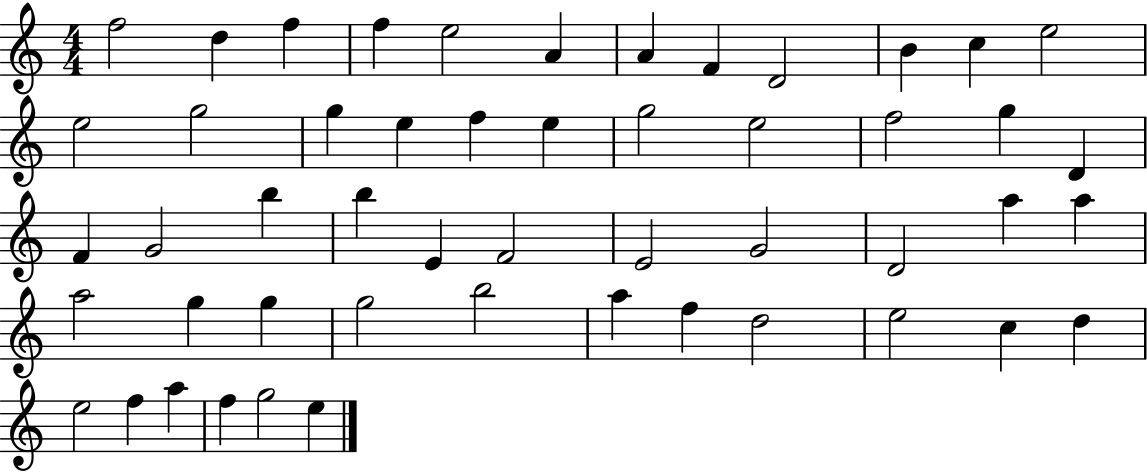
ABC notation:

X:1
T:
M:4/4
L:1/8
K:C
f4 d2 f2 | f2 e4 A2 | A2 F2 D4 | B2 c2 e4 |
e4 g4 | g2 e2 f2 e2 | g4 e4 | f4 g2 D2 |
F2 G4 b2 | b2 E2 F4 | E4 G4 | D4 a2 a2 |
a4 g2 g2 | g4 b4 | a2 f2 d4 | e4 c2 d2 |
e4 f2 a2 | f2 g4 e2 |]